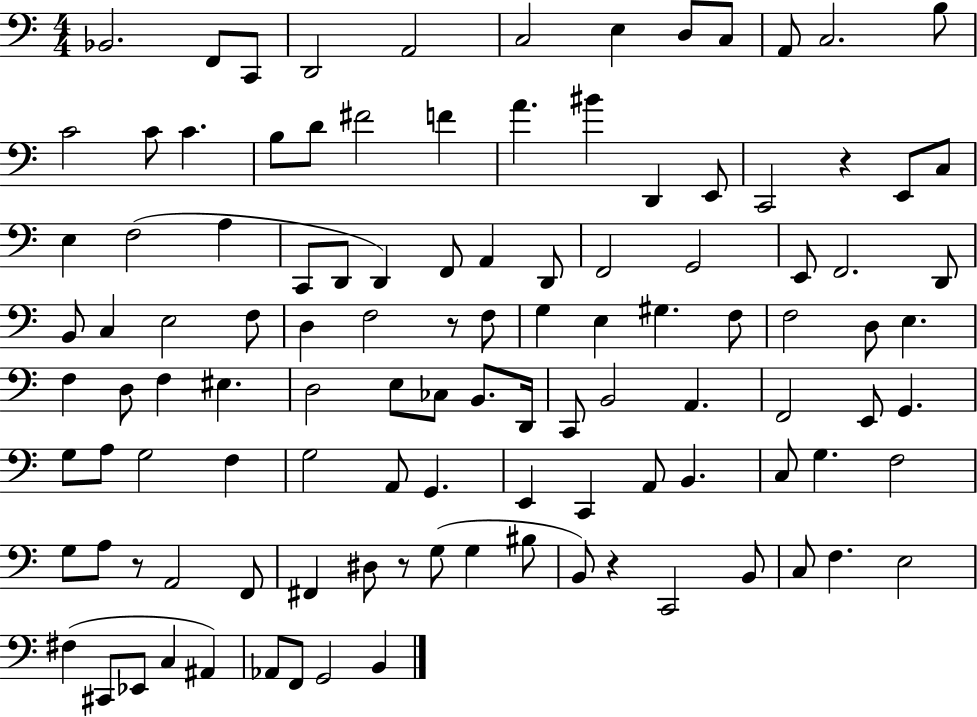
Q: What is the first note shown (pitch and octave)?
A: Bb2